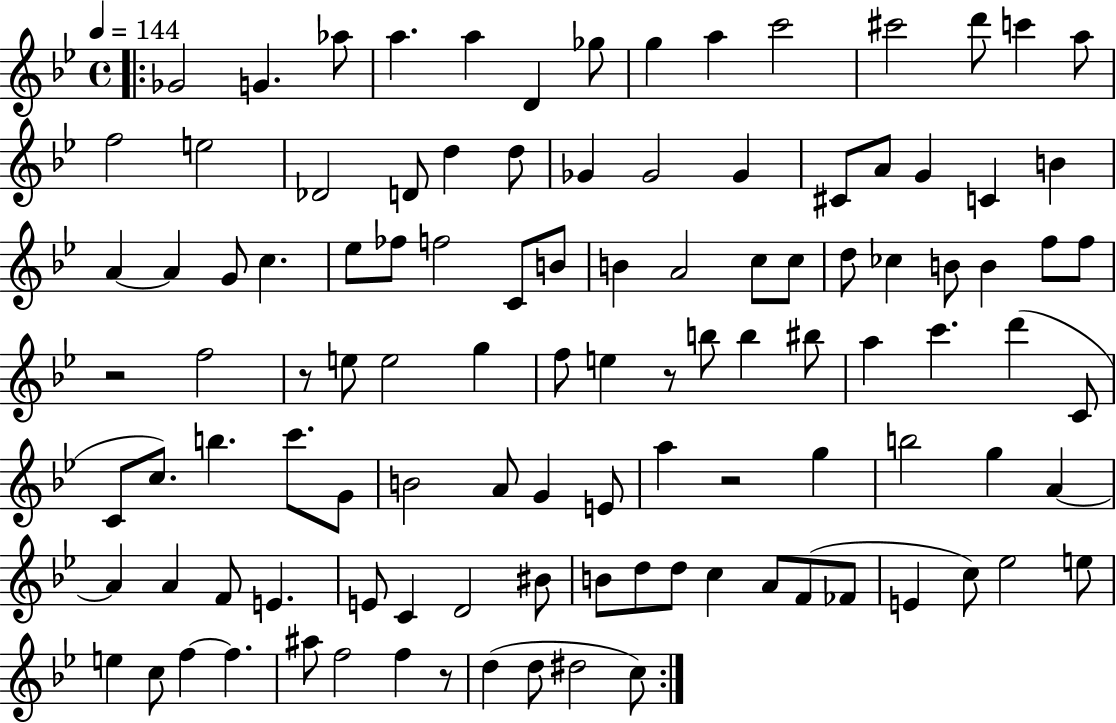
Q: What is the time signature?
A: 4/4